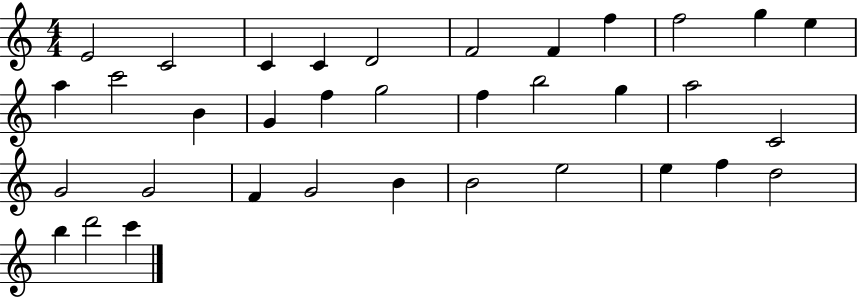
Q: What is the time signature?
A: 4/4